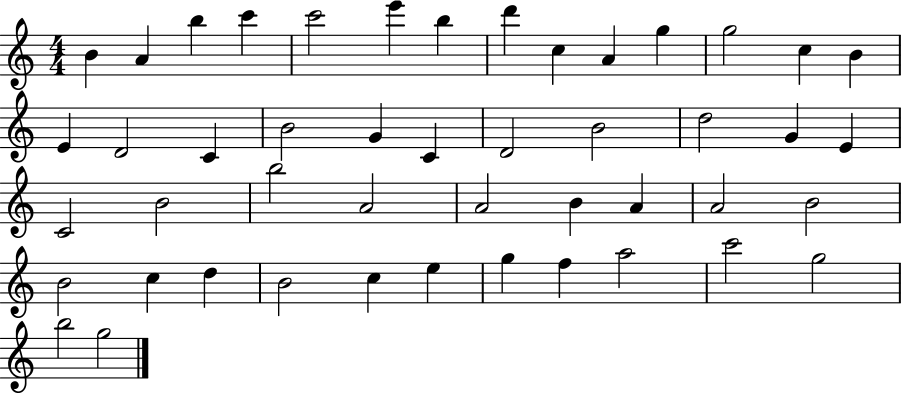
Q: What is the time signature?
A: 4/4